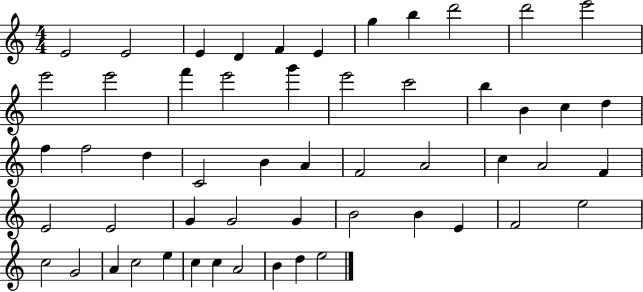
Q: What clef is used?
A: treble